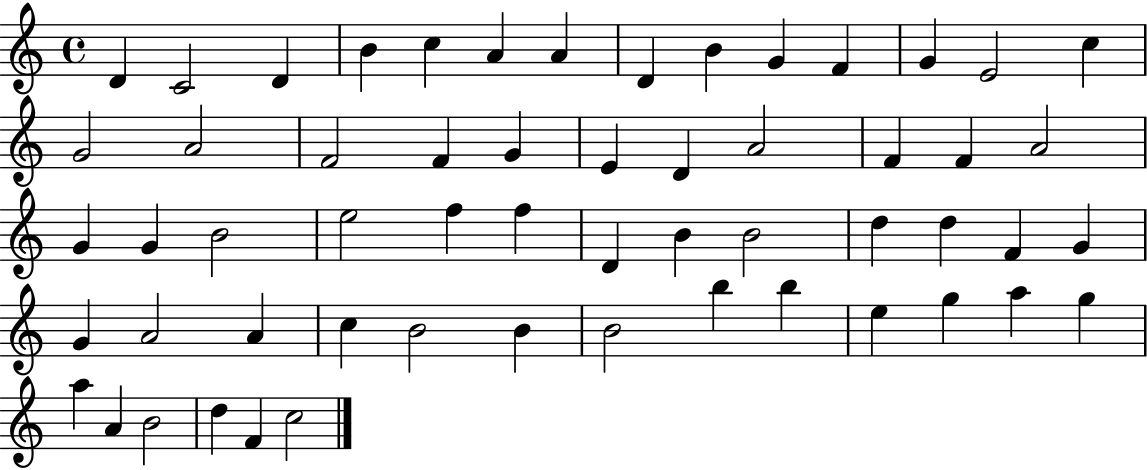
D4/q C4/h D4/q B4/q C5/q A4/q A4/q D4/q B4/q G4/q F4/q G4/q E4/h C5/q G4/h A4/h F4/h F4/q G4/q E4/q D4/q A4/h F4/q F4/q A4/h G4/q G4/q B4/h E5/h F5/q F5/q D4/q B4/q B4/h D5/q D5/q F4/q G4/q G4/q A4/h A4/q C5/q B4/h B4/q B4/h B5/q B5/q E5/q G5/q A5/q G5/q A5/q A4/q B4/h D5/q F4/q C5/h